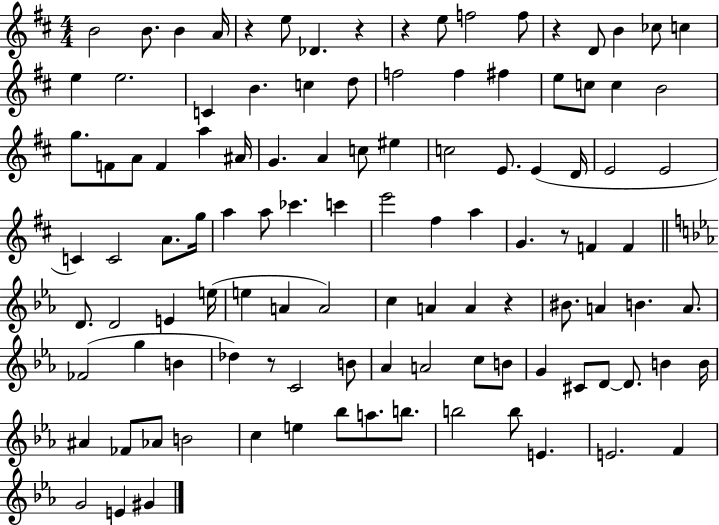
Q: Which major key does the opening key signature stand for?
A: D major